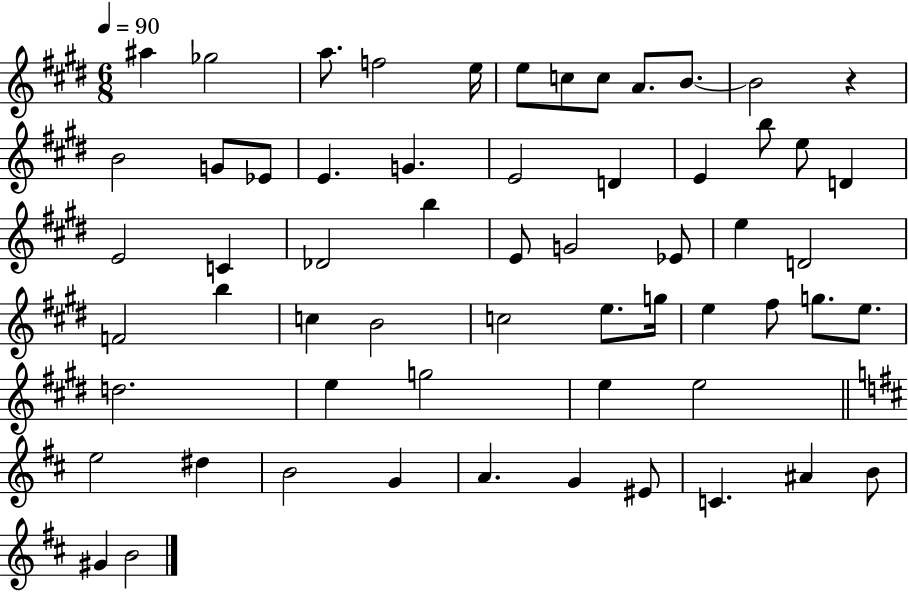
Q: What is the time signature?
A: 6/8